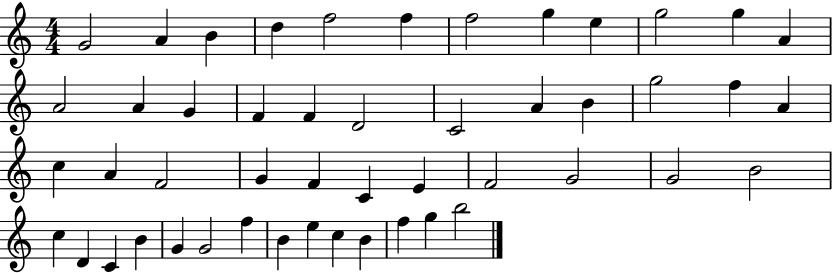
X:1
T:
M:4/4
L:1/8
K:C
G4 A2 B2 | d2 f4 f2 | f4 g2 e2 | g4 g2 A2 |
A4 A2 G2 | F2 F2 D4 | C4 A2 B2 | g4 f2 A2 |
c2 A2 F4 | G2 F2 C2 E2 | F4 G4 | G4 B4 |
c2 D2 C2 B2 | G2 G4 f2 | B2 e2 c2 B2 | f2 g2 b4 |]